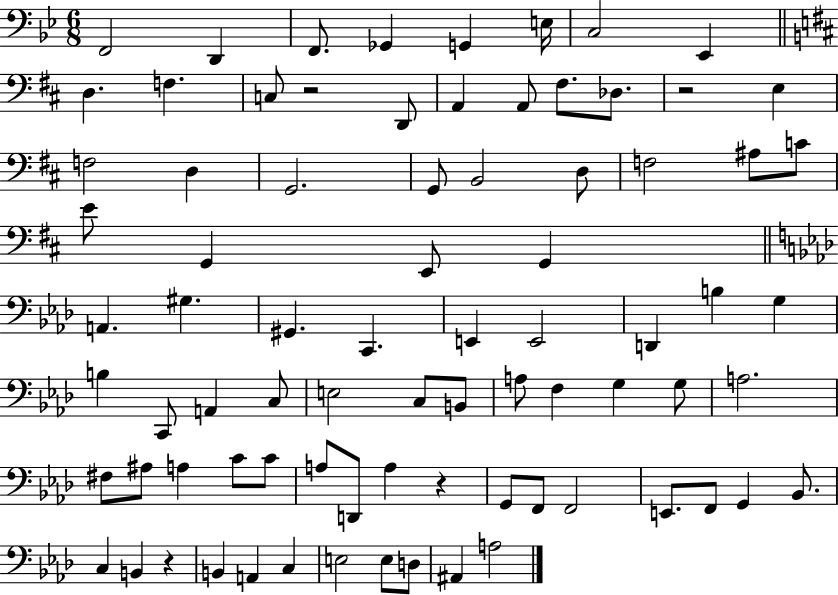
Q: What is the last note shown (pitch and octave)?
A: A3